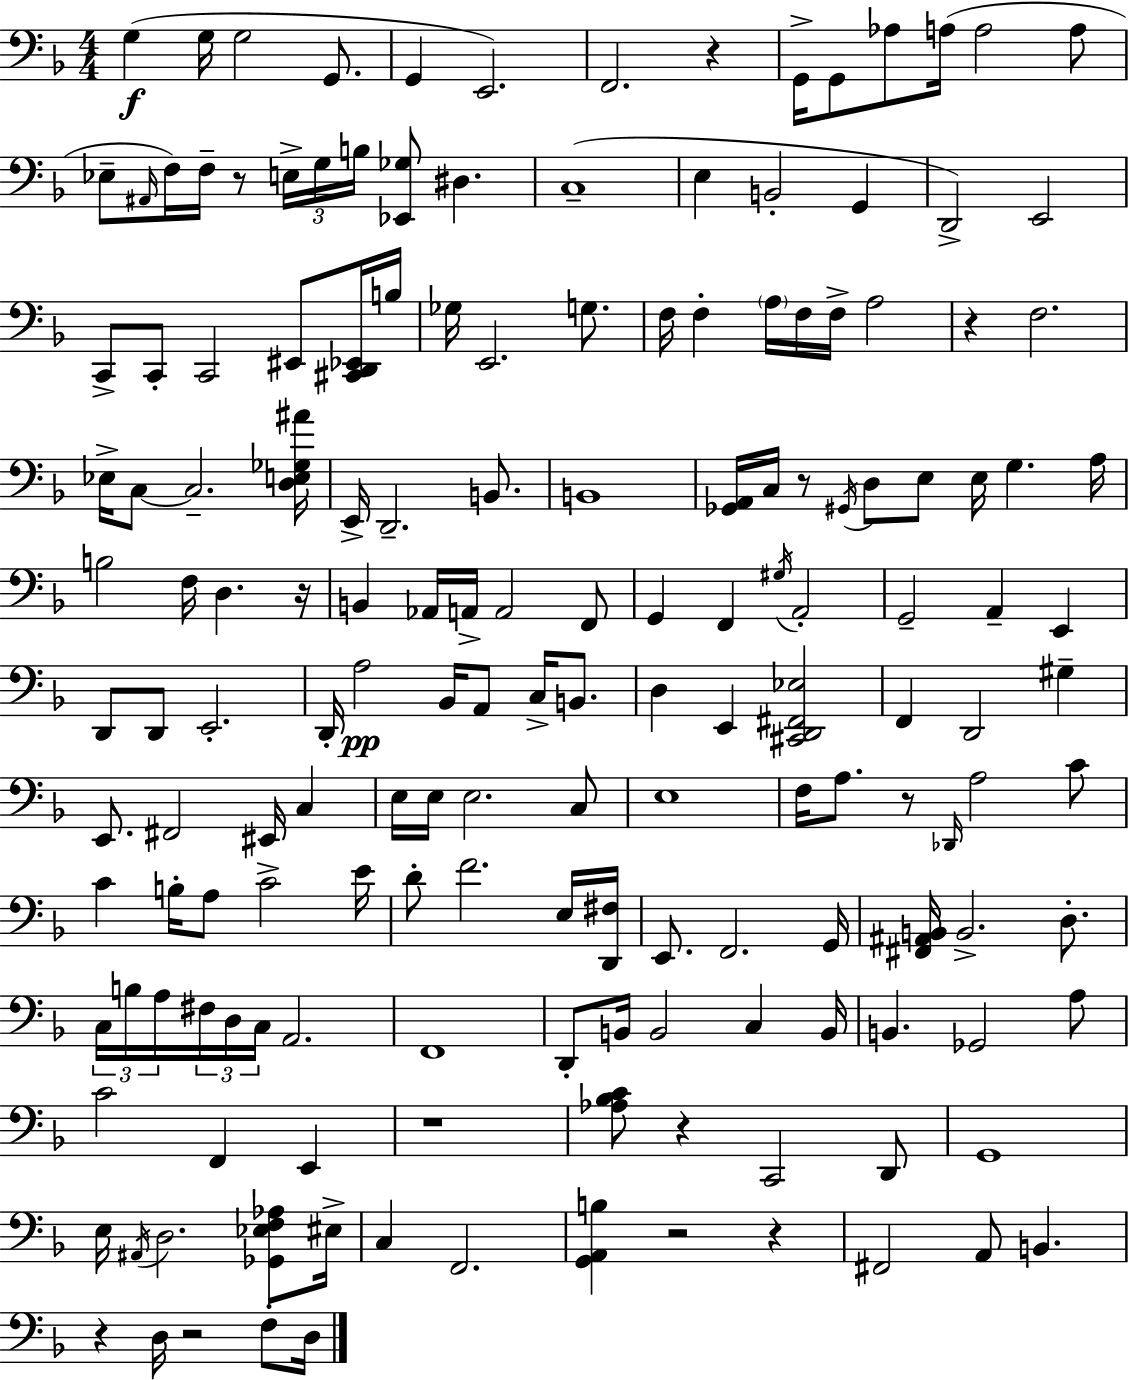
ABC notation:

X:1
T:
M:4/4
L:1/8
K:Dm clef=bass
(!f!G,2 G,/2 G,4 G,,3/2 | G,,2 E,,6) | F,,6 z2 | !accent!G,,/2 G,, _A, (=A,/2 =A,4 =A, |
!tenuto!_E, {^A,,/2} F,/2) !tenuto!F,/2 z (3!accent!=E,/2 G,/2 =B,/2 [_E,,_G,] ^D,3 | (!tenuto!C,8 | E,2 .=B,,4 G,,2 | !accent!D,,4) E,,4 |
!accent!C,, .C,, C,,4 ^E,, [^C,,D,,_E,,]/2 =B,/2 | _G,/2 E,,6 =G,3/2 | F,/2 .F,2 A,/2 F,/2 !accent!F,/2 A,4 | z2 F,6 |
!accent!_E,/2 C,- !tenuto!C,6 [D,=E,_G,^A]/2 | !accent!E,,/2 !tenuto!D,,6 =B,,3/2 | =B,,8 | [_G,,A,,]/2 C,/2 z {/^G,,/2} D, E, E,/2 =G,3 A,/2 |
=B,4 F,/2 D,3 z/2 | =B,,2 _A,,/2 !accent!=A,,/2 =A,,4 F,, | G,,2 F,,2 {/^G,/2} .A,,4 | !tenuto!G,,4 !tenuto!A,,2 E,,2 |
D,, D,, .E,,6 | .D,,/2 !pp!A,4 B,,/2 A,, !accent!C,/2 =B,,3/2 | D,2 E,,2 [^C,,D,,^F,,_E,]4 | F,,2 D,,4 !tenuto!^G,2 |
E,,3/2 ^F,,4 ^E,,/2 C,2 | E,/2 E,/2 E,6 C, | E,8 | F,/2 A,3/2 z {_D,,/2} A,4 C |
C2 .=B,/2 A, !accent!C4 E/2 | .D F6 E,/2 [D,,^F,]/2 | E,,3/2 F,,6 G,,/2 | [^F,,^A,,=B,,]/2 !accent!=B,,6 .D,3/2 |
(3C,/2 =B,/2 A,/2 (3^F,/2 D,/2 C,/2 A,,6 | F,,8 | .D,, =B,,/2 =B,,4 C,2 =B,,/2 | =B,,3 _G,,4 A, |
C4 F,,2 E,,2 | z8 | [_A,B,C] z2 C,,4 D,, | G,,8 |
E,/2 {/^A,,/2} D,6 [_G,,_E,F,_A,] !accent!^E,/2 | C,2 F,,6 | [G,,A,,=B,]2 z4 z2 | ^F,,4 A,, =B,,3 |
z2 D,/2 z4 .F, D,/2 |]